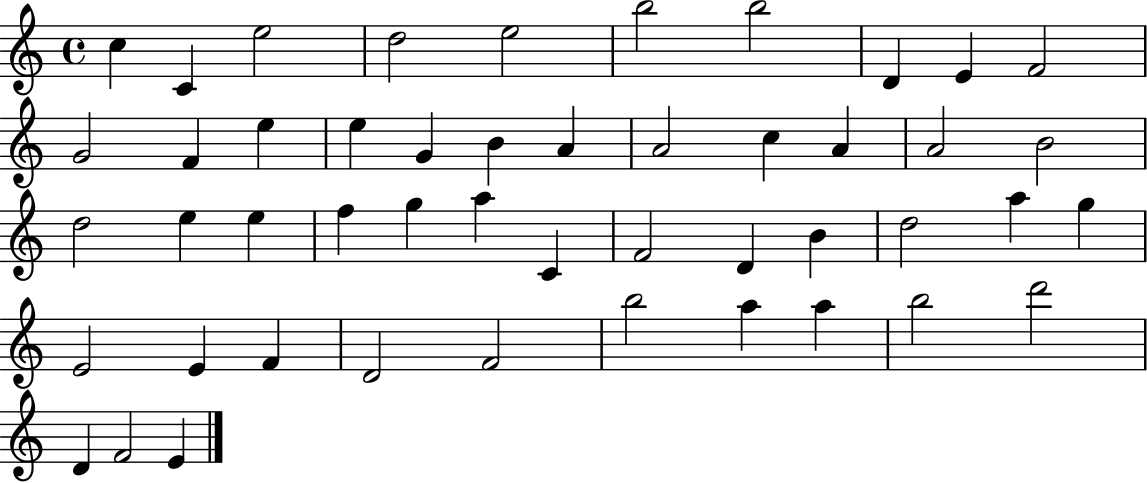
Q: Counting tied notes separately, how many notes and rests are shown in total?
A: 48